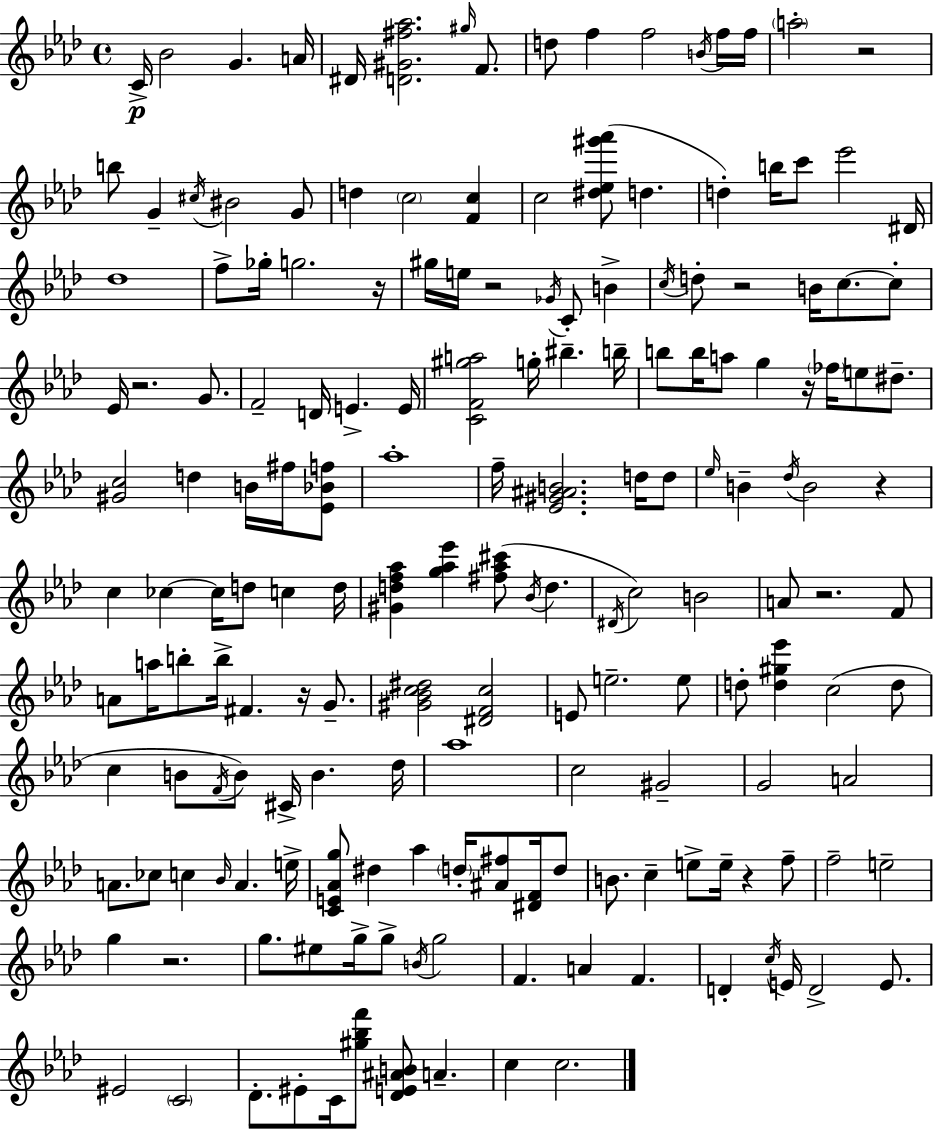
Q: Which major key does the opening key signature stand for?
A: Ab major